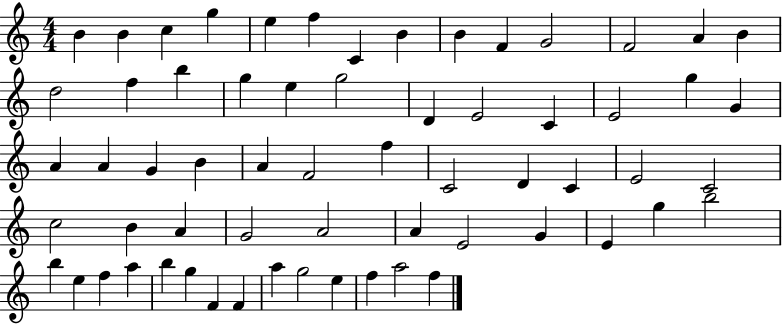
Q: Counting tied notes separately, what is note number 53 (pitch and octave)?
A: A5